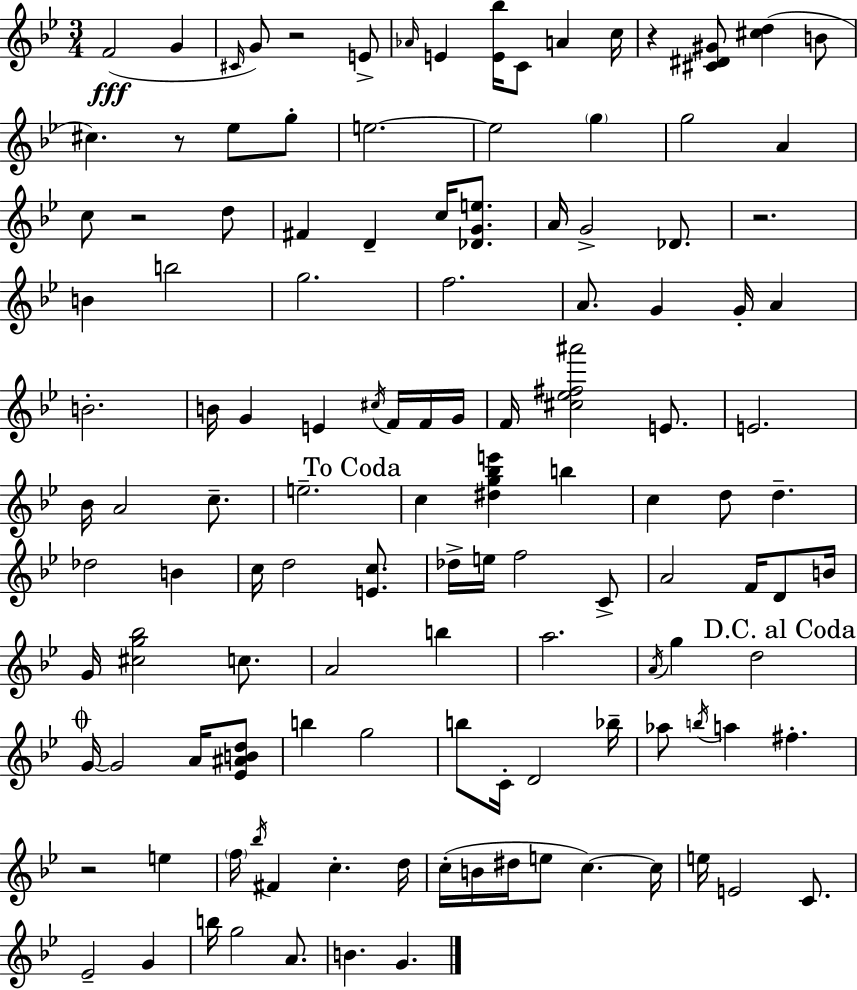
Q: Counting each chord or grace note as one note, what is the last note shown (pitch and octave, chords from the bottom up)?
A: G4